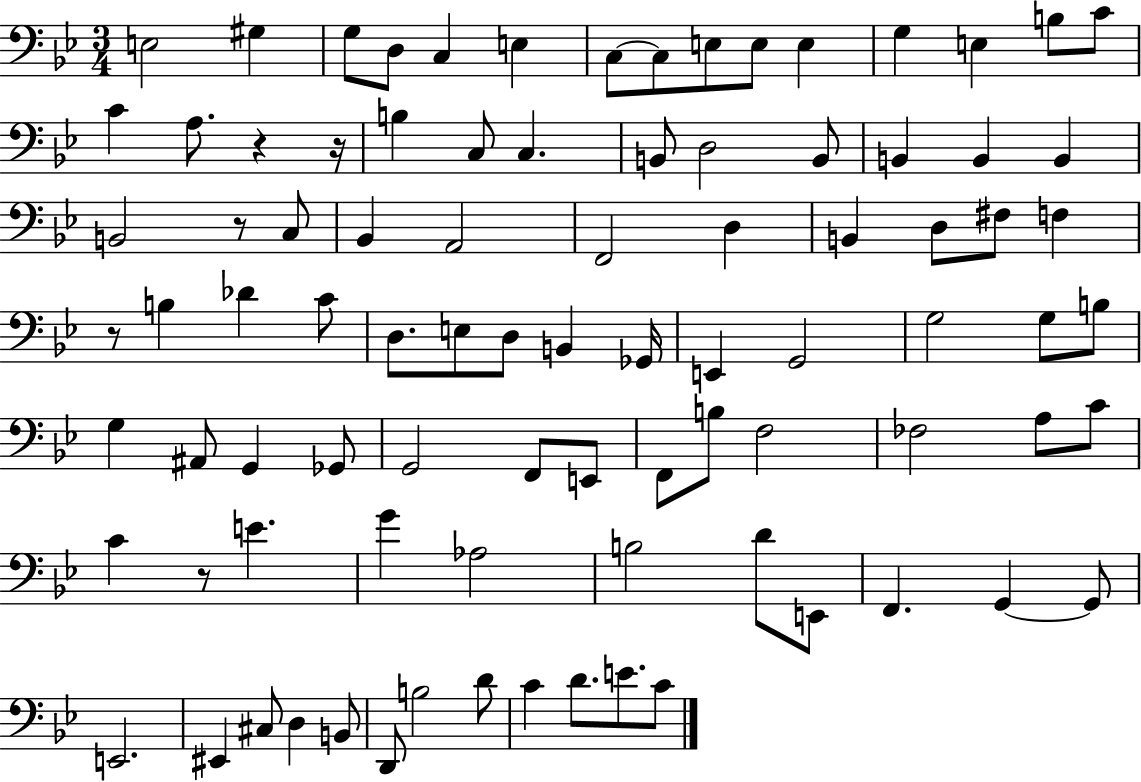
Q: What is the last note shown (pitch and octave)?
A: C4